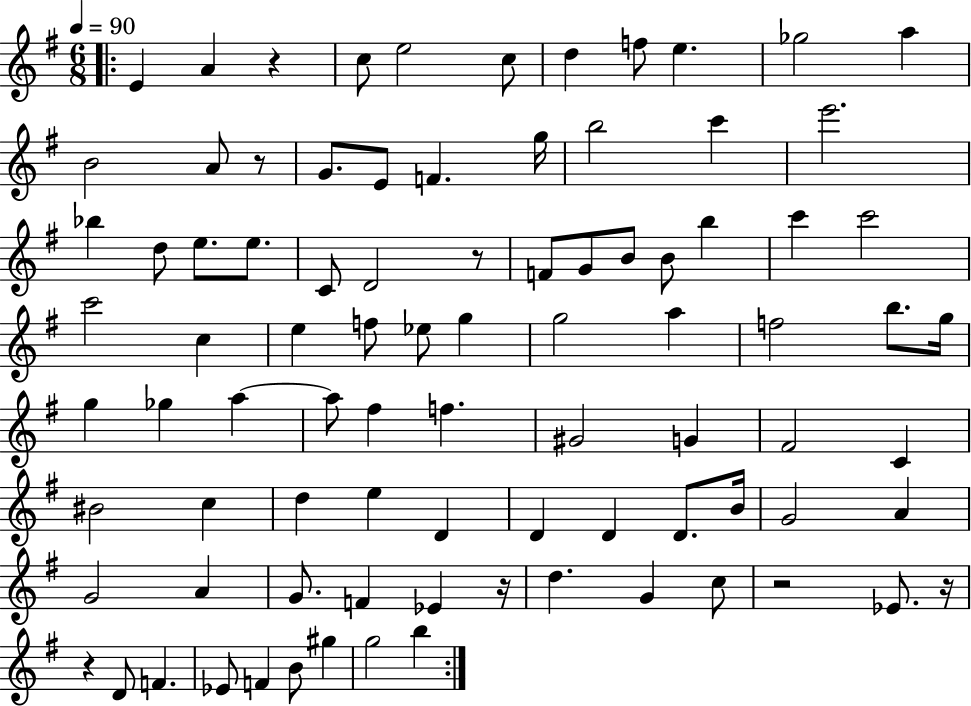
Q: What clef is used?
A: treble